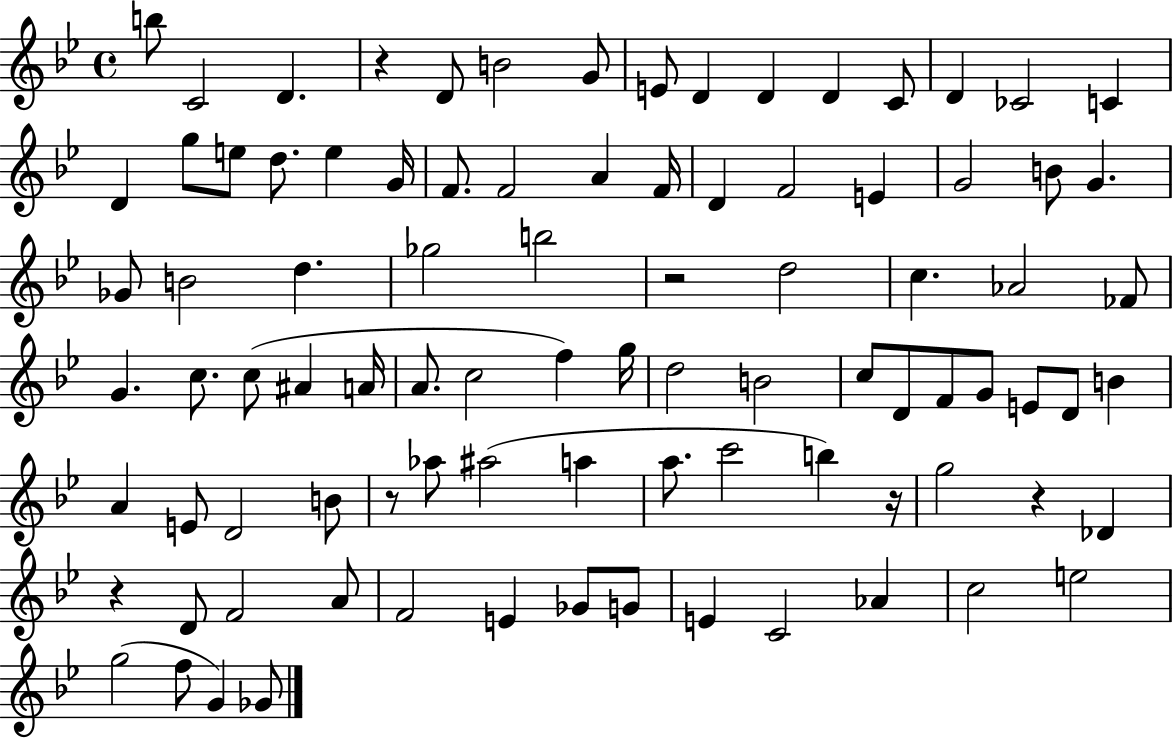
B5/e C4/h D4/q. R/q D4/e B4/h G4/e E4/e D4/q D4/q D4/q C4/e D4/q Cb4/h C4/q D4/q G5/e E5/e D5/e. E5/q G4/s F4/e. F4/h A4/q F4/s D4/q F4/h E4/q G4/h B4/e G4/q. Gb4/e B4/h D5/q. Gb5/h B5/h R/h D5/h C5/q. Ab4/h Fb4/e G4/q. C5/e. C5/e A#4/q A4/s A4/e. C5/h F5/q G5/s D5/h B4/h C5/e D4/e F4/e G4/e E4/e D4/e B4/q A4/q E4/e D4/h B4/e R/e Ab5/e A#5/h A5/q A5/e. C6/h B5/q R/s G5/h R/q Db4/q R/q D4/e F4/h A4/e F4/h E4/q Gb4/e G4/e E4/q C4/h Ab4/q C5/h E5/h G5/h F5/e G4/q Gb4/e